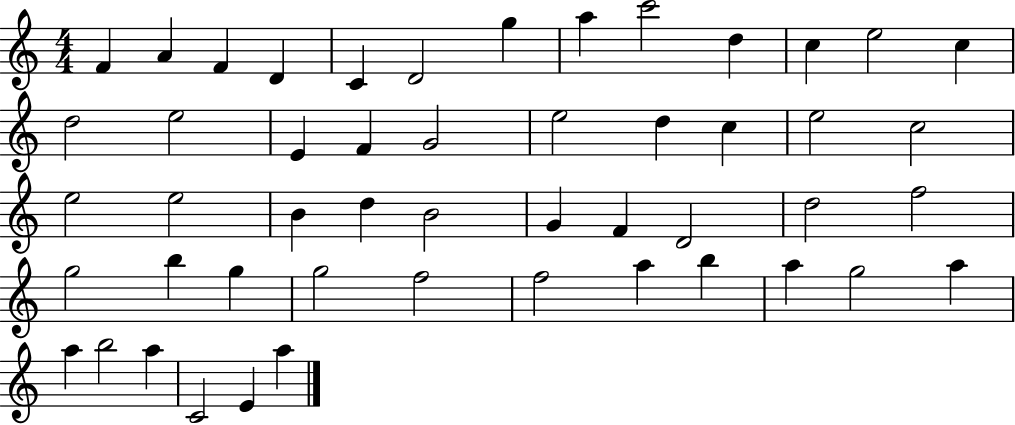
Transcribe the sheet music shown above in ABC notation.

X:1
T:
M:4/4
L:1/8
K:C
F2 A2 F2 D2 | C2 D4 g2 | a2 c'4 d2 | c2 e4 c2 |
d4 e4 | E2 F2 G4 | e4 d2 c2 | e4 c4 |
e4 e4 | B2 d2 B4 | G2 F2 D4 | d4 f4 |
g4 b2 g2 | g4 f4 | f4 a2 b2 | a2 g4 a2 |
a2 b4 a2 | C4 E2 a2 |]